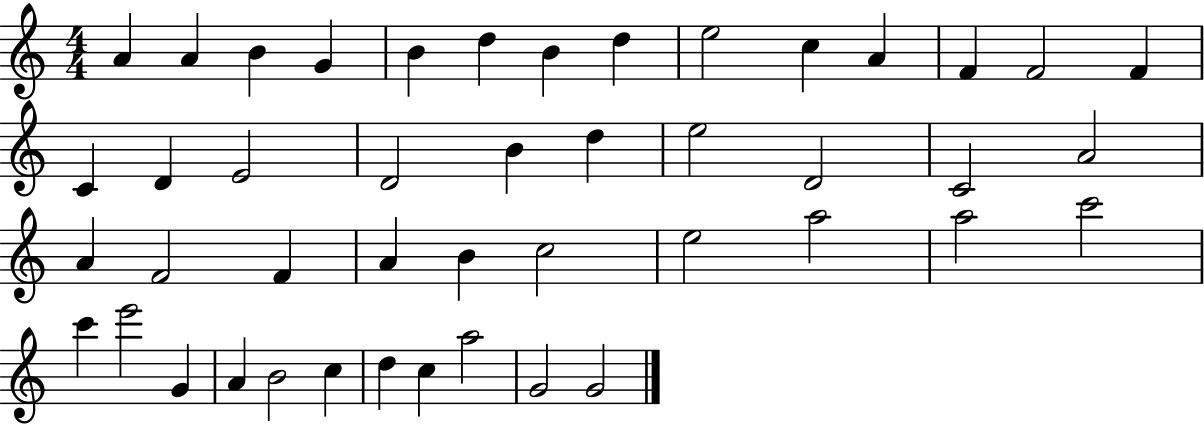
A4/q A4/q B4/q G4/q B4/q D5/q B4/q D5/q E5/h C5/q A4/q F4/q F4/h F4/q C4/q D4/q E4/h D4/h B4/q D5/q E5/h D4/h C4/h A4/h A4/q F4/h F4/q A4/q B4/q C5/h E5/h A5/h A5/h C6/h C6/q E6/h G4/q A4/q B4/h C5/q D5/q C5/q A5/h G4/h G4/h